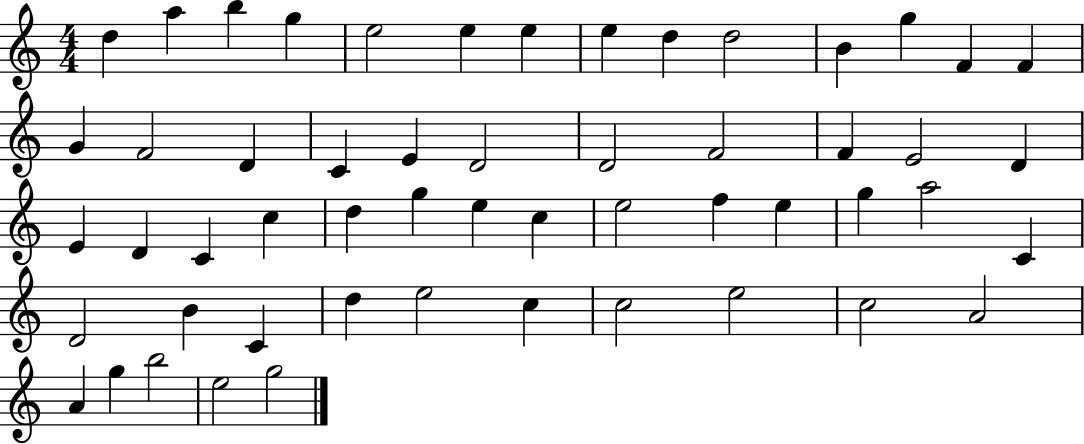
X:1
T:
M:4/4
L:1/8
K:C
d2 a2 b2 g2 | e4 e2 e2 | e2 d2 d4 | B2 g2 F2 F2 |
G2 F4 D2 | C2 E2 D4 | D4 F4 | F2 E4 D2 |
E2 D2 C2 c2 | d2 g2 e2 c2 | e4 f2 e2 | g2 a4 C2 |
D4 B2 C2 | d2 e4 c2 | c4 e4 | c4 A4 |
A2 g2 b4 | e4 g4 |]